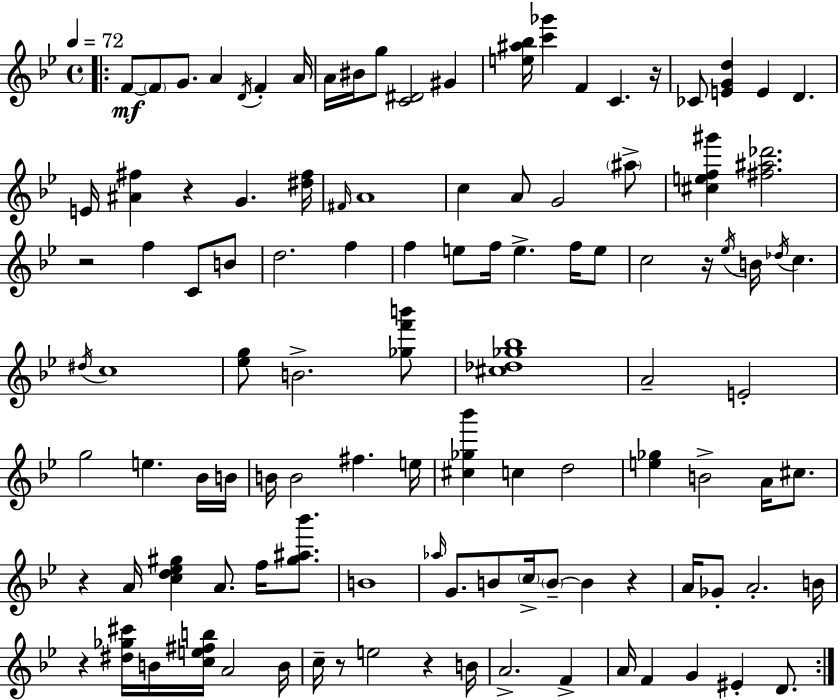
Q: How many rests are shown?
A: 9